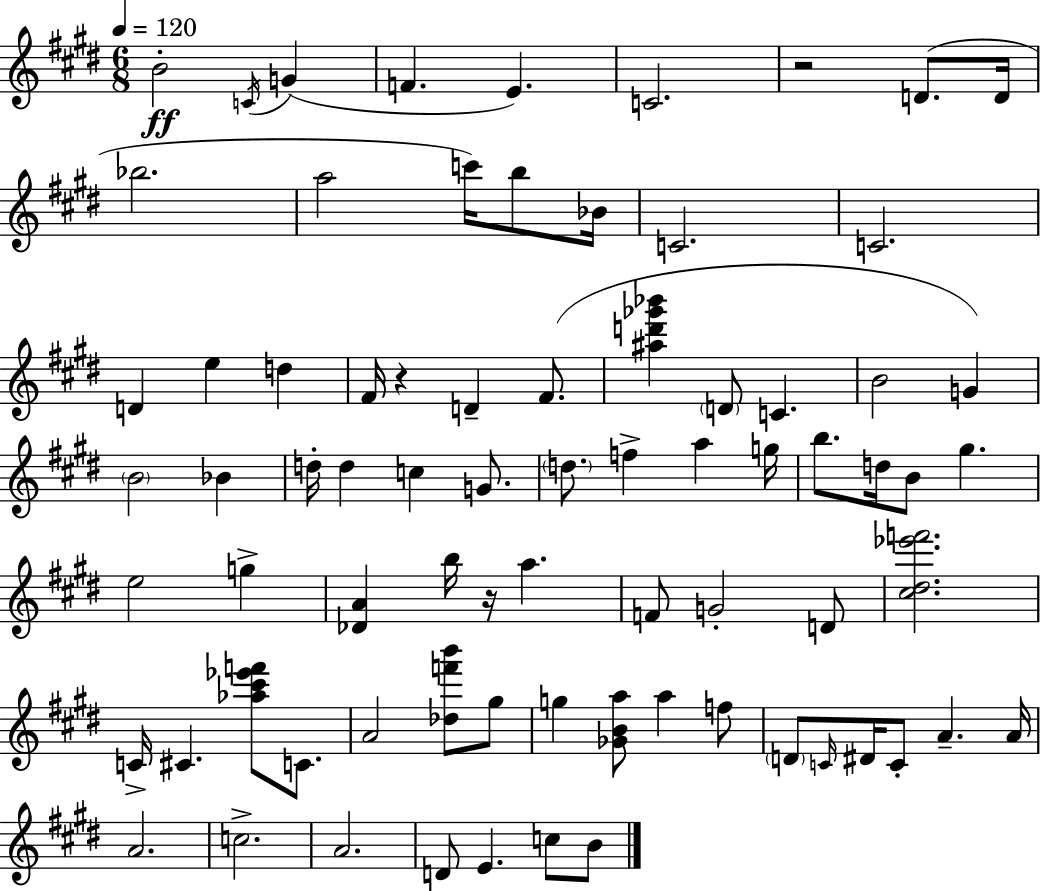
B4/h {C4/s} G4/q F4/q. E4/q. C4/h. R/h D4/e. D4/s Bb5/h. A5/h C6/s B5/e Bb4/s C4/h. C4/h. D4/q E5/q D5/q F#4/s R/q D4/q F#4/e. [A#5,D6,Gb6,Bb6]/q D4/e C4/q. B4/h G4/q B4/h Bb4/q D5/s D5/q C5/q G4/e. D5/e. F5/q A5/q G5/s B5/e. D5/s B4/e G#5/q. E5/h G5/q [Db4,A4]/q B5/s R/s A5/q. F4/e G4/h D4/e [C#5,D#5,Eb6,F6]/h. C4/s C#4/q. [Ab5,C#6,Eb6,F6]/e C4/e. A4/h [Db5,F6,B6]/e G#5/e G5/q [Gb4,B4,A5]/e A5/q F5/e D4/e {C4/s} D#4/s C4/e A4/q. A4/s A4/h. C5/h. A4/h. D4/e E4/q. C5/e B4/e